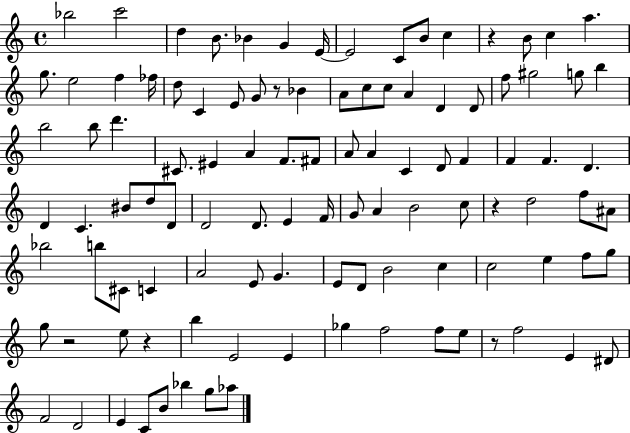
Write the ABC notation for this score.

X:1
T:
M:C
L:1/8
K:C
_b4 c'4 | d2 B3/2 _B2 G2 E/2- | E4 C B c2 | z2 B c2 a3 |
g3/2 e4 f2 _f/2 | d C2 E G z _B2 | A c c A2 D2 D | f ^g4 =g b2 |
b4 b d'3 | ^C3/2 ^E2 A2 F3/2 ^F | A A2 C2 D F2 | F2 F3 D3 |
D2 C3 ^B d D | D4 D3/2 E2 F/2 | G A2 B4 c | z2 d4 f ^A |
_b4 =b ^C =C2 | A4 E G3 | E D B4 c2 | c4 e2 f g |
g z4 e z2 | b2 E4 E2 | _g2 f4 f e | z f4 E2 ^D |
F4 D4 | E2 C B _b2 g _a |]